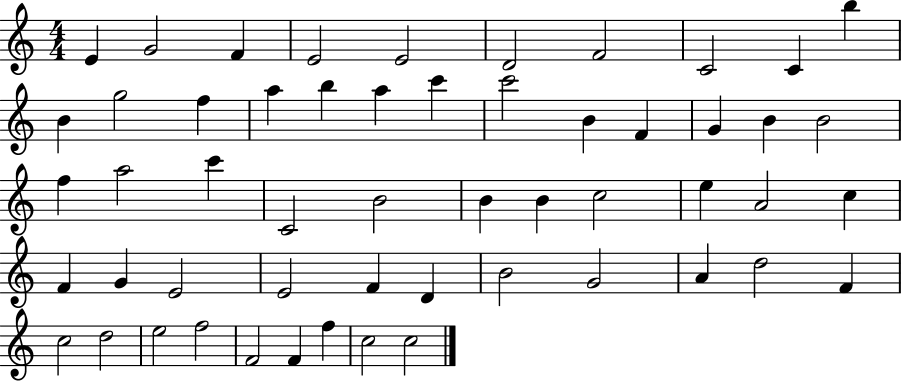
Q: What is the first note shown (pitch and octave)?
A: E4